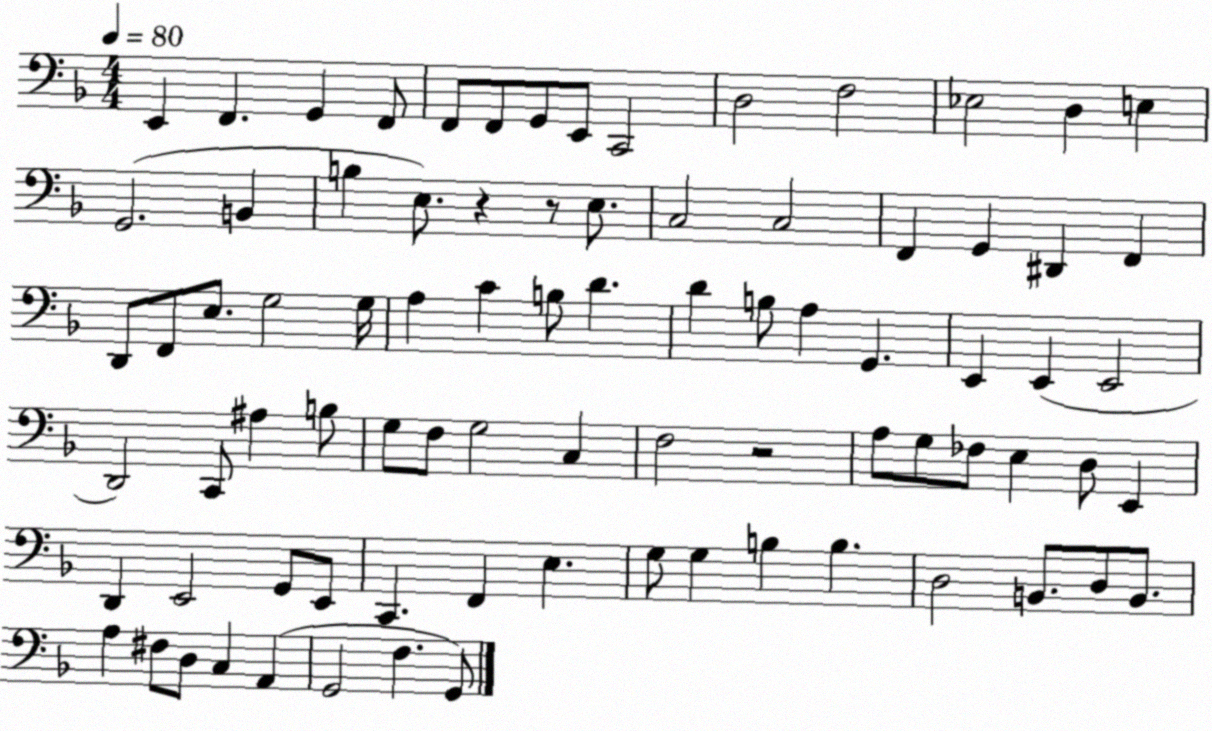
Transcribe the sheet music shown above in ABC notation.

X:1
T:
M:4/4
L:1/8
Q:1/4=80
K:F clef=bass
E,,2 F,,3 G,,2 F,, | F,, F,, G,, E,, C,,4 | D,4 F,4 | _E,4 D,2 =E,2 |
(G,,6 =B,,2 | =B,2 E,3/2) z2 z E,3/2 | C,4 C,4 | F,,2 G,,2 ^D,,2 F,,2 |
D,, F,, E,3/2 G,4 G,/2 | A,2 C2 =B, D3 | D2 =B, A,2 G,,3 | E,,2 (E,,2 E,,4 |
D,,4) C,, ^A,2 =B, | G, F, G,4 C,2 | F,4 z4 | A, G, _F, E,2 D, E,,2 |
D,,2 E,,4 G,, E,, | C,,3 F,,2 E,3 | G, G,2 =B,2 =B,3 | D,4 =B,,3/2 D, =B,,3/2 |
A,2 ^F, D, C,2 (A,,2 | G,,4 F,3 G,,) |]